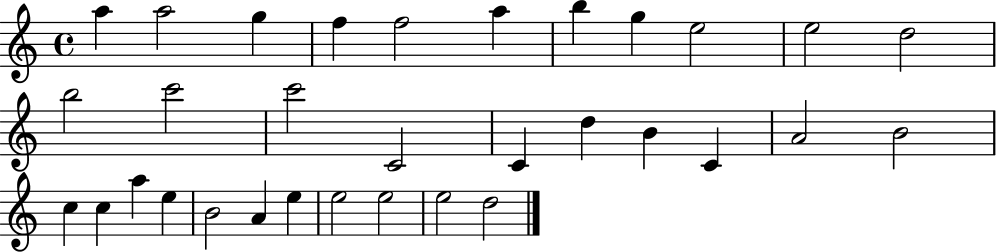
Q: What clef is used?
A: treble